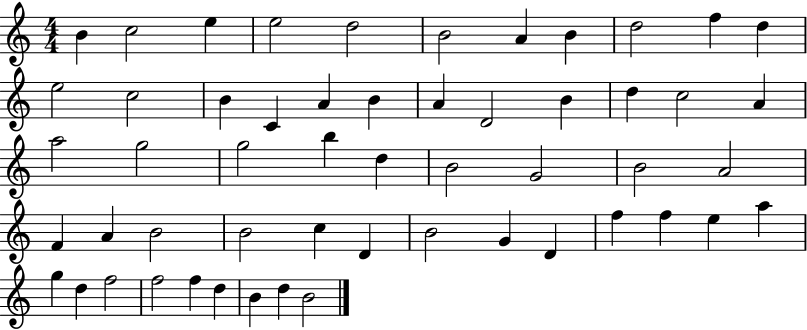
B4/q C5/h E5/q E5/h D5/h B4/h A4/q B4/q D5/h F5/q D5/q E5/h C5/h B4/q C4/q A4/q B4/q A4/q D4/h B4/q D5/q C5/h A4/q A5/h G5/h G5/h B5/q D5/q B4/h G4/h B4/h A4/h F4/q A4/q B4/h B4/h C5/q D4/q B4/h G4/q D4/q F5/q F5/q E5/q A5/q G5/q D5/q F5/h F5/h F5/q D5/q B4/q D5/q B4/h